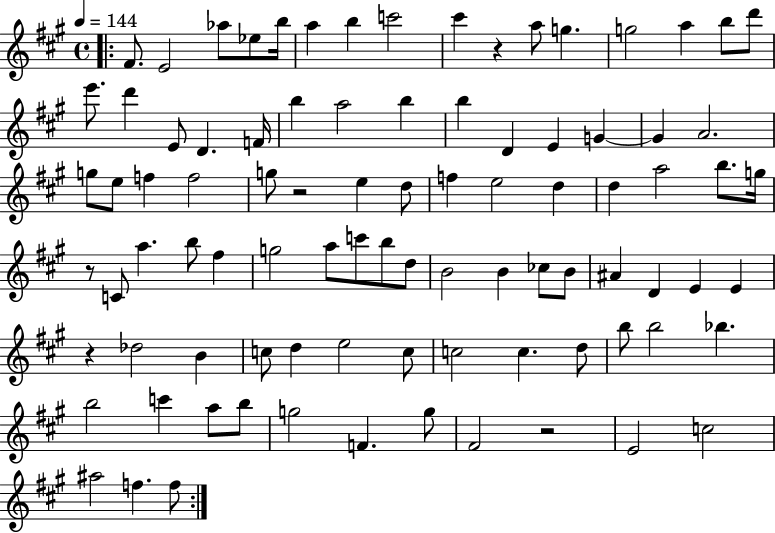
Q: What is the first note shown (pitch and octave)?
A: F#4